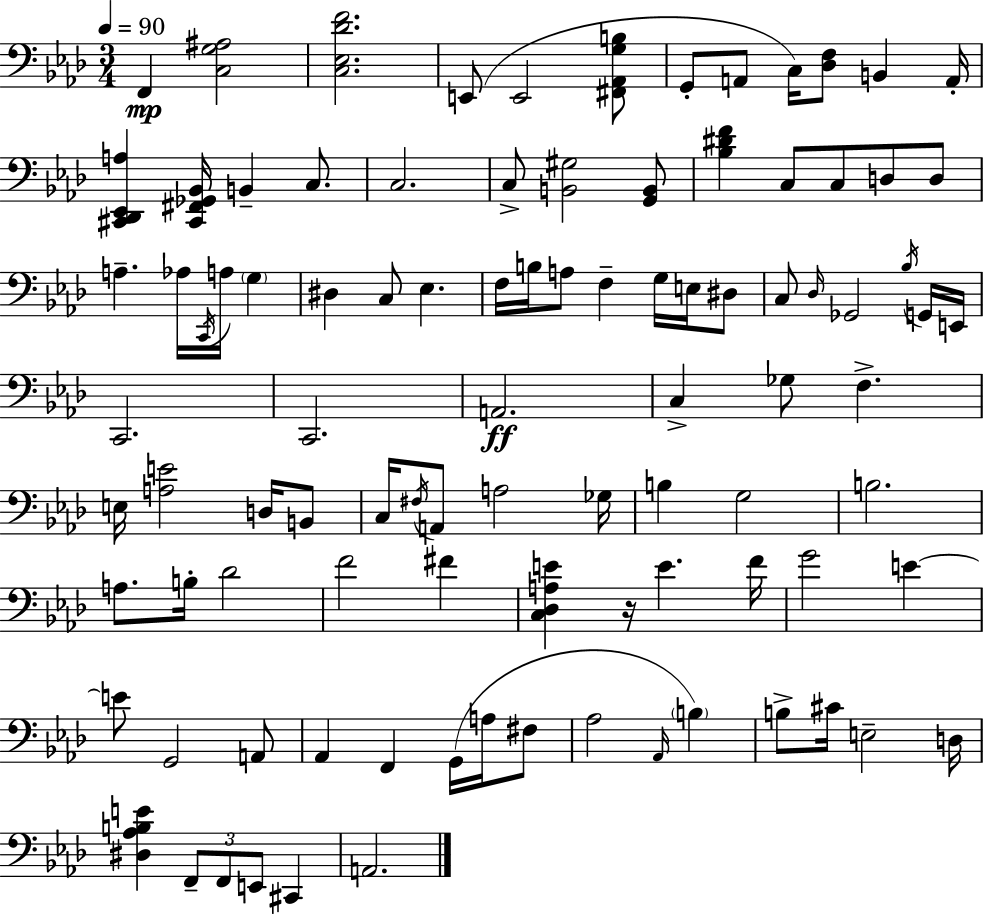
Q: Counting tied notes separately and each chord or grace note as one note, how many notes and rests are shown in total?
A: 96